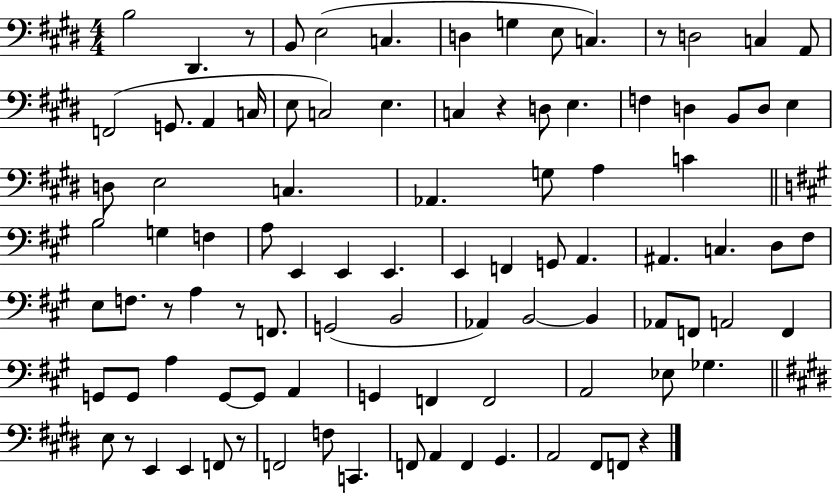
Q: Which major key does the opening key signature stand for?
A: E major